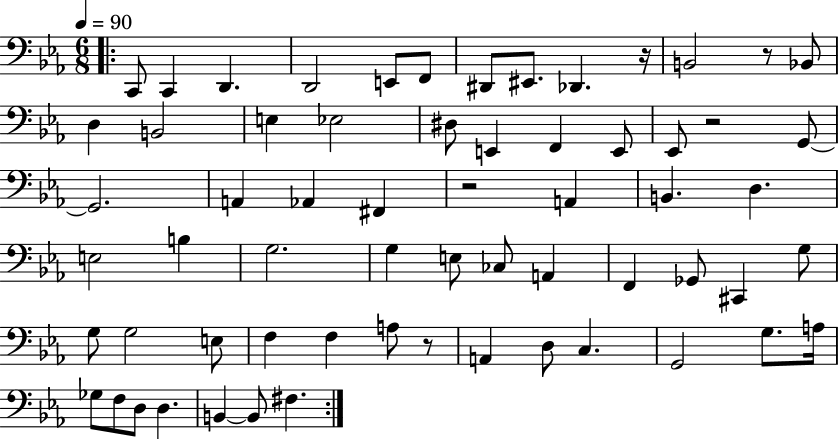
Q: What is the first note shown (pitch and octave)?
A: C2